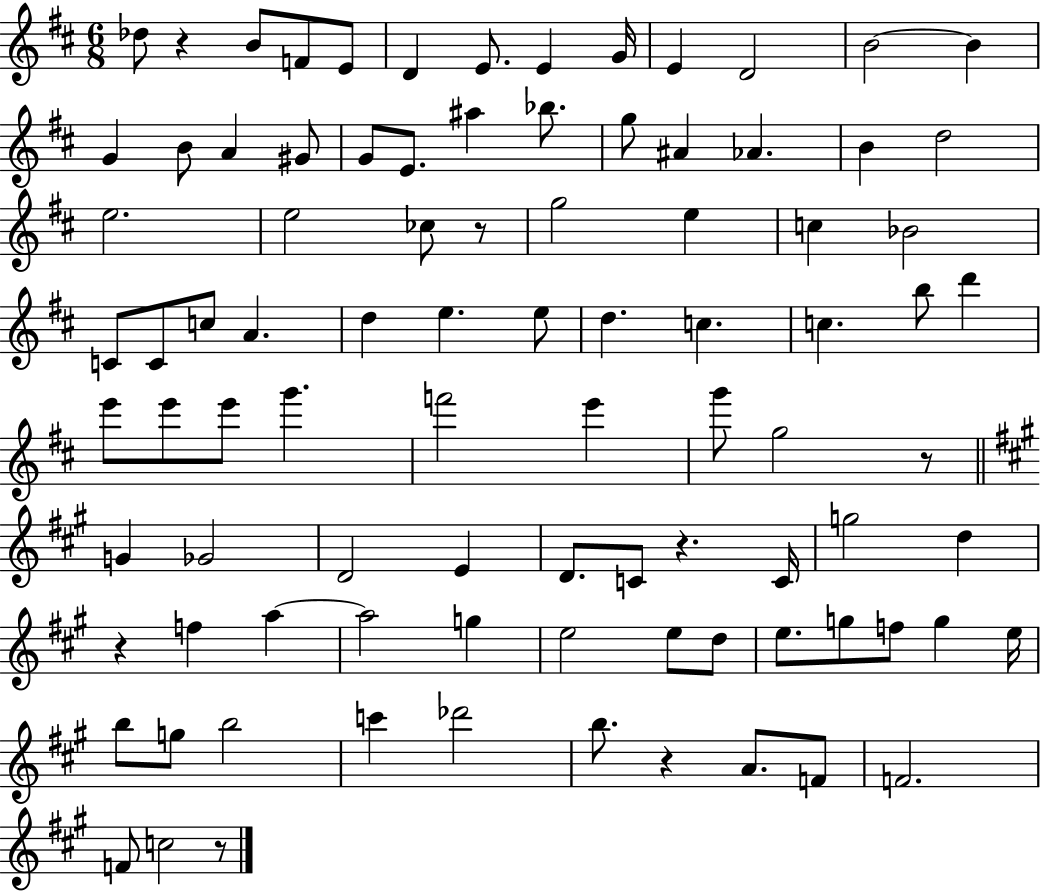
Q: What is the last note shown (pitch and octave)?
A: C5